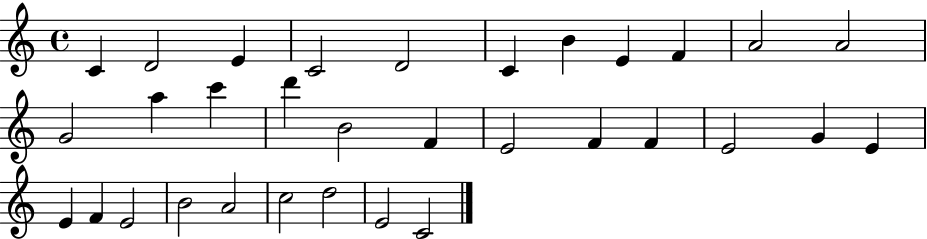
X:1
T:
M:C
L:1/8
K:C
C2 D4 E2 | C4 D4 | C2 B2 E2 F2 | A4 A4 |
G4 a2 c'2 | d'2 B4 F2 | E4 F2 F2 | E4 G2 E2 |
E2 F2 E4 | B4 A4 | c4 d4 | E4 C4 |]